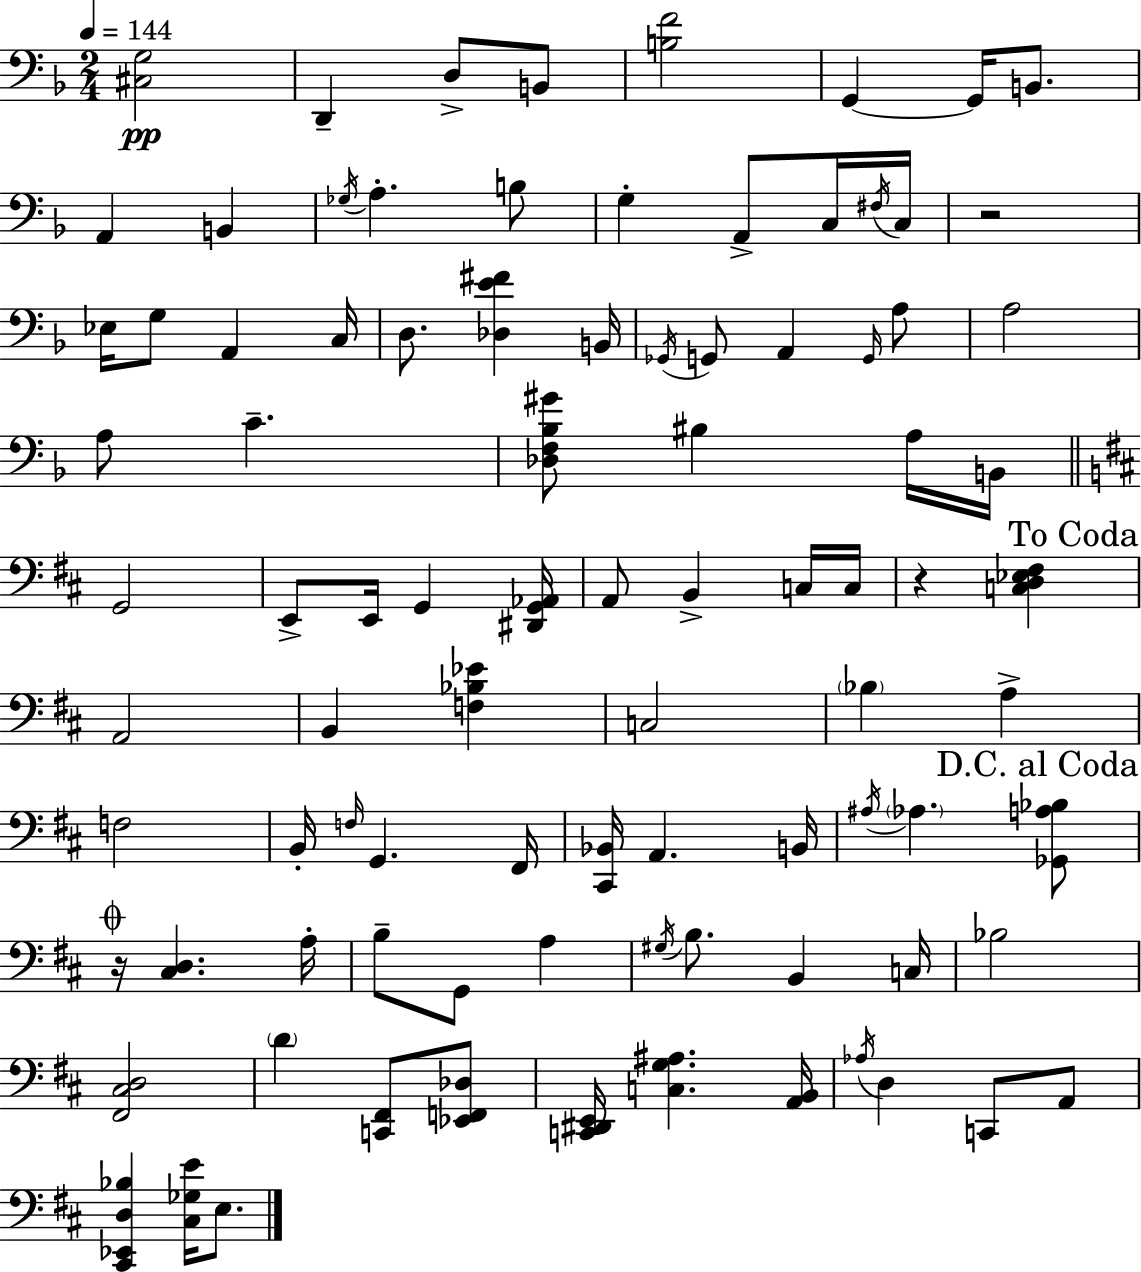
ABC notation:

X:1
T:
M:2/4
L:1/8
Q:1/4=144
K:Dm clef=bass
!pp![^C,G,]4 | !tenuto!D,,2 !accent!D, =B,, | [=B,F]4 | G,,2- G,,/2 =B,,3/2 |
A,,2 =B,,2 | {/_G,/2} .A,3 =B, | .G,2 !accent!A,, C,/2 {/^F,/2} C,/2 | z4 |
_E,/2 G, A,,2 C,/2 | D,3/2 [_D,E^F]2 =B,,/2 | {/_G,,/2} =G,, A,,2 {=G,,/2} A, | A,4 |
A, !tenuto!C3 | [_D,F,B,^G] ^B,2 A,/2 =B,,/2 ||
K:D clef=bass
G,,4 | !accent!E,, E,,/2 G,,2 [^D,,G,,_A,,]/2 | A,, !accent!B,,2 =C,/2 =C,/2 | z2 [=C,D,_E,F,]2 "^To Coda"|
A,,4 | B,,2 [=F,_B,_E]2 | =C,4 | _B,2 !accent!A,2 |
=F,4 | .B,,/2 {=F,/2} G,,3 ^F,,/2 | [C,,_B,,]/2 A,,3 =B,,/2 | {/^A,/2} _A,3 [_G,,=A,_B,] "^D.C. al Coda"|
!coda!z/2 [C,D,]3 .A,/2 | !tenuto!B, G,, A,2 | {/^G,/2} B,3/2 B,,2 =C,/2 | _B,4 |
[F,,C,D,]4 | D2 [=C,,F,,] [_E,,=F,,_D,] | [=C,,^D,,E,,]/2 [=C,G,^A,]3 [=A,,B,,]/2 | {/_A,/2} D,2 =C,, =A,, |
[C,,_E,,D,_B,]2 [C,_G,=E]/2 =E,3/2 |]